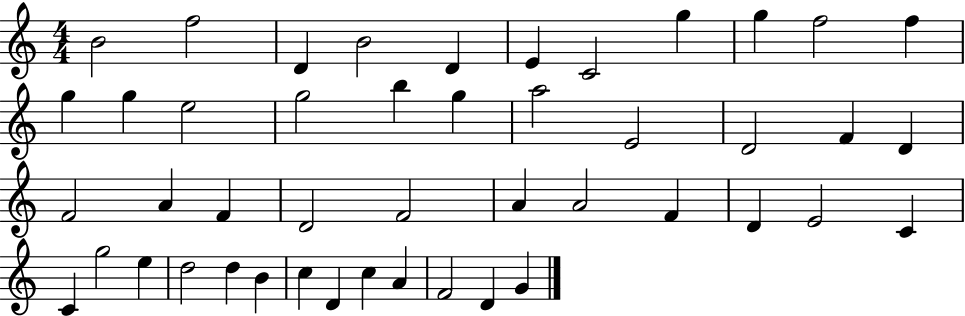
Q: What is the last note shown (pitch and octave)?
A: G4